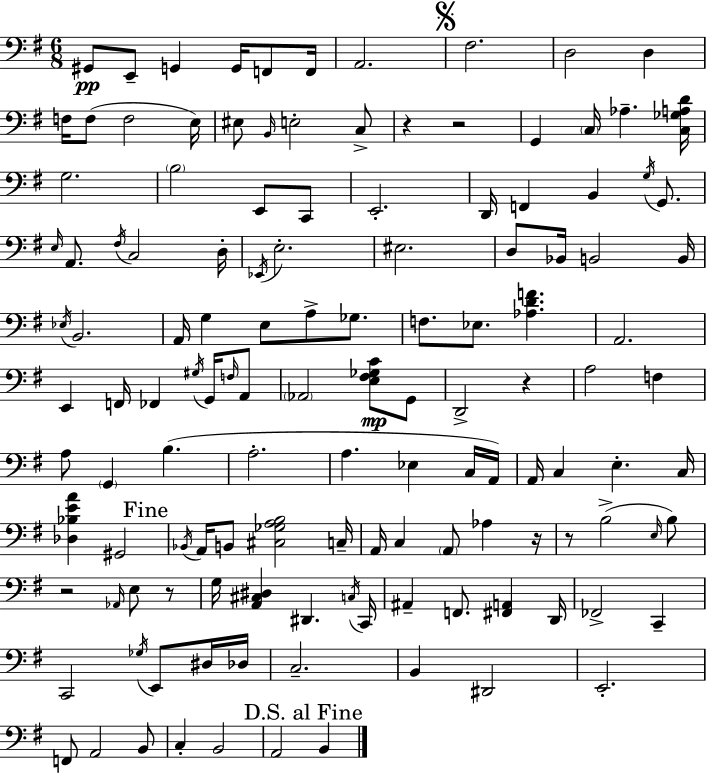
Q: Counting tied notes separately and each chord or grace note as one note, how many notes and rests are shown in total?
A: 130